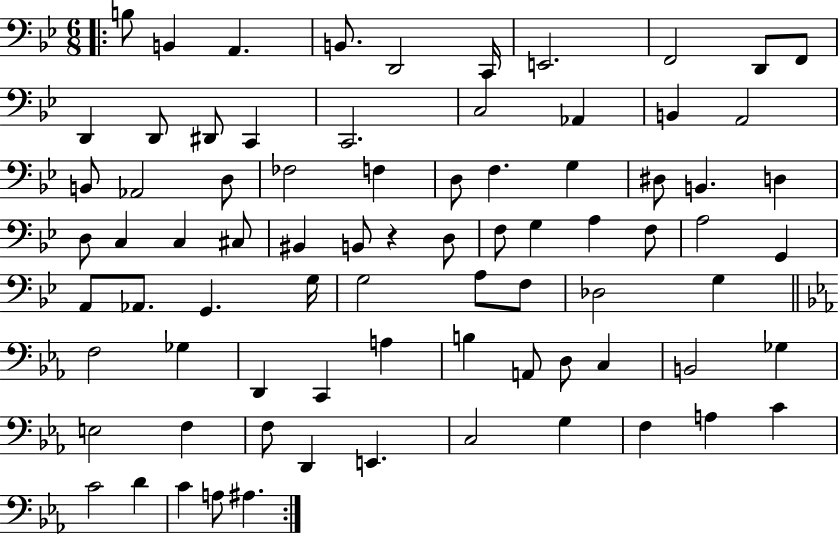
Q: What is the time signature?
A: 6/8